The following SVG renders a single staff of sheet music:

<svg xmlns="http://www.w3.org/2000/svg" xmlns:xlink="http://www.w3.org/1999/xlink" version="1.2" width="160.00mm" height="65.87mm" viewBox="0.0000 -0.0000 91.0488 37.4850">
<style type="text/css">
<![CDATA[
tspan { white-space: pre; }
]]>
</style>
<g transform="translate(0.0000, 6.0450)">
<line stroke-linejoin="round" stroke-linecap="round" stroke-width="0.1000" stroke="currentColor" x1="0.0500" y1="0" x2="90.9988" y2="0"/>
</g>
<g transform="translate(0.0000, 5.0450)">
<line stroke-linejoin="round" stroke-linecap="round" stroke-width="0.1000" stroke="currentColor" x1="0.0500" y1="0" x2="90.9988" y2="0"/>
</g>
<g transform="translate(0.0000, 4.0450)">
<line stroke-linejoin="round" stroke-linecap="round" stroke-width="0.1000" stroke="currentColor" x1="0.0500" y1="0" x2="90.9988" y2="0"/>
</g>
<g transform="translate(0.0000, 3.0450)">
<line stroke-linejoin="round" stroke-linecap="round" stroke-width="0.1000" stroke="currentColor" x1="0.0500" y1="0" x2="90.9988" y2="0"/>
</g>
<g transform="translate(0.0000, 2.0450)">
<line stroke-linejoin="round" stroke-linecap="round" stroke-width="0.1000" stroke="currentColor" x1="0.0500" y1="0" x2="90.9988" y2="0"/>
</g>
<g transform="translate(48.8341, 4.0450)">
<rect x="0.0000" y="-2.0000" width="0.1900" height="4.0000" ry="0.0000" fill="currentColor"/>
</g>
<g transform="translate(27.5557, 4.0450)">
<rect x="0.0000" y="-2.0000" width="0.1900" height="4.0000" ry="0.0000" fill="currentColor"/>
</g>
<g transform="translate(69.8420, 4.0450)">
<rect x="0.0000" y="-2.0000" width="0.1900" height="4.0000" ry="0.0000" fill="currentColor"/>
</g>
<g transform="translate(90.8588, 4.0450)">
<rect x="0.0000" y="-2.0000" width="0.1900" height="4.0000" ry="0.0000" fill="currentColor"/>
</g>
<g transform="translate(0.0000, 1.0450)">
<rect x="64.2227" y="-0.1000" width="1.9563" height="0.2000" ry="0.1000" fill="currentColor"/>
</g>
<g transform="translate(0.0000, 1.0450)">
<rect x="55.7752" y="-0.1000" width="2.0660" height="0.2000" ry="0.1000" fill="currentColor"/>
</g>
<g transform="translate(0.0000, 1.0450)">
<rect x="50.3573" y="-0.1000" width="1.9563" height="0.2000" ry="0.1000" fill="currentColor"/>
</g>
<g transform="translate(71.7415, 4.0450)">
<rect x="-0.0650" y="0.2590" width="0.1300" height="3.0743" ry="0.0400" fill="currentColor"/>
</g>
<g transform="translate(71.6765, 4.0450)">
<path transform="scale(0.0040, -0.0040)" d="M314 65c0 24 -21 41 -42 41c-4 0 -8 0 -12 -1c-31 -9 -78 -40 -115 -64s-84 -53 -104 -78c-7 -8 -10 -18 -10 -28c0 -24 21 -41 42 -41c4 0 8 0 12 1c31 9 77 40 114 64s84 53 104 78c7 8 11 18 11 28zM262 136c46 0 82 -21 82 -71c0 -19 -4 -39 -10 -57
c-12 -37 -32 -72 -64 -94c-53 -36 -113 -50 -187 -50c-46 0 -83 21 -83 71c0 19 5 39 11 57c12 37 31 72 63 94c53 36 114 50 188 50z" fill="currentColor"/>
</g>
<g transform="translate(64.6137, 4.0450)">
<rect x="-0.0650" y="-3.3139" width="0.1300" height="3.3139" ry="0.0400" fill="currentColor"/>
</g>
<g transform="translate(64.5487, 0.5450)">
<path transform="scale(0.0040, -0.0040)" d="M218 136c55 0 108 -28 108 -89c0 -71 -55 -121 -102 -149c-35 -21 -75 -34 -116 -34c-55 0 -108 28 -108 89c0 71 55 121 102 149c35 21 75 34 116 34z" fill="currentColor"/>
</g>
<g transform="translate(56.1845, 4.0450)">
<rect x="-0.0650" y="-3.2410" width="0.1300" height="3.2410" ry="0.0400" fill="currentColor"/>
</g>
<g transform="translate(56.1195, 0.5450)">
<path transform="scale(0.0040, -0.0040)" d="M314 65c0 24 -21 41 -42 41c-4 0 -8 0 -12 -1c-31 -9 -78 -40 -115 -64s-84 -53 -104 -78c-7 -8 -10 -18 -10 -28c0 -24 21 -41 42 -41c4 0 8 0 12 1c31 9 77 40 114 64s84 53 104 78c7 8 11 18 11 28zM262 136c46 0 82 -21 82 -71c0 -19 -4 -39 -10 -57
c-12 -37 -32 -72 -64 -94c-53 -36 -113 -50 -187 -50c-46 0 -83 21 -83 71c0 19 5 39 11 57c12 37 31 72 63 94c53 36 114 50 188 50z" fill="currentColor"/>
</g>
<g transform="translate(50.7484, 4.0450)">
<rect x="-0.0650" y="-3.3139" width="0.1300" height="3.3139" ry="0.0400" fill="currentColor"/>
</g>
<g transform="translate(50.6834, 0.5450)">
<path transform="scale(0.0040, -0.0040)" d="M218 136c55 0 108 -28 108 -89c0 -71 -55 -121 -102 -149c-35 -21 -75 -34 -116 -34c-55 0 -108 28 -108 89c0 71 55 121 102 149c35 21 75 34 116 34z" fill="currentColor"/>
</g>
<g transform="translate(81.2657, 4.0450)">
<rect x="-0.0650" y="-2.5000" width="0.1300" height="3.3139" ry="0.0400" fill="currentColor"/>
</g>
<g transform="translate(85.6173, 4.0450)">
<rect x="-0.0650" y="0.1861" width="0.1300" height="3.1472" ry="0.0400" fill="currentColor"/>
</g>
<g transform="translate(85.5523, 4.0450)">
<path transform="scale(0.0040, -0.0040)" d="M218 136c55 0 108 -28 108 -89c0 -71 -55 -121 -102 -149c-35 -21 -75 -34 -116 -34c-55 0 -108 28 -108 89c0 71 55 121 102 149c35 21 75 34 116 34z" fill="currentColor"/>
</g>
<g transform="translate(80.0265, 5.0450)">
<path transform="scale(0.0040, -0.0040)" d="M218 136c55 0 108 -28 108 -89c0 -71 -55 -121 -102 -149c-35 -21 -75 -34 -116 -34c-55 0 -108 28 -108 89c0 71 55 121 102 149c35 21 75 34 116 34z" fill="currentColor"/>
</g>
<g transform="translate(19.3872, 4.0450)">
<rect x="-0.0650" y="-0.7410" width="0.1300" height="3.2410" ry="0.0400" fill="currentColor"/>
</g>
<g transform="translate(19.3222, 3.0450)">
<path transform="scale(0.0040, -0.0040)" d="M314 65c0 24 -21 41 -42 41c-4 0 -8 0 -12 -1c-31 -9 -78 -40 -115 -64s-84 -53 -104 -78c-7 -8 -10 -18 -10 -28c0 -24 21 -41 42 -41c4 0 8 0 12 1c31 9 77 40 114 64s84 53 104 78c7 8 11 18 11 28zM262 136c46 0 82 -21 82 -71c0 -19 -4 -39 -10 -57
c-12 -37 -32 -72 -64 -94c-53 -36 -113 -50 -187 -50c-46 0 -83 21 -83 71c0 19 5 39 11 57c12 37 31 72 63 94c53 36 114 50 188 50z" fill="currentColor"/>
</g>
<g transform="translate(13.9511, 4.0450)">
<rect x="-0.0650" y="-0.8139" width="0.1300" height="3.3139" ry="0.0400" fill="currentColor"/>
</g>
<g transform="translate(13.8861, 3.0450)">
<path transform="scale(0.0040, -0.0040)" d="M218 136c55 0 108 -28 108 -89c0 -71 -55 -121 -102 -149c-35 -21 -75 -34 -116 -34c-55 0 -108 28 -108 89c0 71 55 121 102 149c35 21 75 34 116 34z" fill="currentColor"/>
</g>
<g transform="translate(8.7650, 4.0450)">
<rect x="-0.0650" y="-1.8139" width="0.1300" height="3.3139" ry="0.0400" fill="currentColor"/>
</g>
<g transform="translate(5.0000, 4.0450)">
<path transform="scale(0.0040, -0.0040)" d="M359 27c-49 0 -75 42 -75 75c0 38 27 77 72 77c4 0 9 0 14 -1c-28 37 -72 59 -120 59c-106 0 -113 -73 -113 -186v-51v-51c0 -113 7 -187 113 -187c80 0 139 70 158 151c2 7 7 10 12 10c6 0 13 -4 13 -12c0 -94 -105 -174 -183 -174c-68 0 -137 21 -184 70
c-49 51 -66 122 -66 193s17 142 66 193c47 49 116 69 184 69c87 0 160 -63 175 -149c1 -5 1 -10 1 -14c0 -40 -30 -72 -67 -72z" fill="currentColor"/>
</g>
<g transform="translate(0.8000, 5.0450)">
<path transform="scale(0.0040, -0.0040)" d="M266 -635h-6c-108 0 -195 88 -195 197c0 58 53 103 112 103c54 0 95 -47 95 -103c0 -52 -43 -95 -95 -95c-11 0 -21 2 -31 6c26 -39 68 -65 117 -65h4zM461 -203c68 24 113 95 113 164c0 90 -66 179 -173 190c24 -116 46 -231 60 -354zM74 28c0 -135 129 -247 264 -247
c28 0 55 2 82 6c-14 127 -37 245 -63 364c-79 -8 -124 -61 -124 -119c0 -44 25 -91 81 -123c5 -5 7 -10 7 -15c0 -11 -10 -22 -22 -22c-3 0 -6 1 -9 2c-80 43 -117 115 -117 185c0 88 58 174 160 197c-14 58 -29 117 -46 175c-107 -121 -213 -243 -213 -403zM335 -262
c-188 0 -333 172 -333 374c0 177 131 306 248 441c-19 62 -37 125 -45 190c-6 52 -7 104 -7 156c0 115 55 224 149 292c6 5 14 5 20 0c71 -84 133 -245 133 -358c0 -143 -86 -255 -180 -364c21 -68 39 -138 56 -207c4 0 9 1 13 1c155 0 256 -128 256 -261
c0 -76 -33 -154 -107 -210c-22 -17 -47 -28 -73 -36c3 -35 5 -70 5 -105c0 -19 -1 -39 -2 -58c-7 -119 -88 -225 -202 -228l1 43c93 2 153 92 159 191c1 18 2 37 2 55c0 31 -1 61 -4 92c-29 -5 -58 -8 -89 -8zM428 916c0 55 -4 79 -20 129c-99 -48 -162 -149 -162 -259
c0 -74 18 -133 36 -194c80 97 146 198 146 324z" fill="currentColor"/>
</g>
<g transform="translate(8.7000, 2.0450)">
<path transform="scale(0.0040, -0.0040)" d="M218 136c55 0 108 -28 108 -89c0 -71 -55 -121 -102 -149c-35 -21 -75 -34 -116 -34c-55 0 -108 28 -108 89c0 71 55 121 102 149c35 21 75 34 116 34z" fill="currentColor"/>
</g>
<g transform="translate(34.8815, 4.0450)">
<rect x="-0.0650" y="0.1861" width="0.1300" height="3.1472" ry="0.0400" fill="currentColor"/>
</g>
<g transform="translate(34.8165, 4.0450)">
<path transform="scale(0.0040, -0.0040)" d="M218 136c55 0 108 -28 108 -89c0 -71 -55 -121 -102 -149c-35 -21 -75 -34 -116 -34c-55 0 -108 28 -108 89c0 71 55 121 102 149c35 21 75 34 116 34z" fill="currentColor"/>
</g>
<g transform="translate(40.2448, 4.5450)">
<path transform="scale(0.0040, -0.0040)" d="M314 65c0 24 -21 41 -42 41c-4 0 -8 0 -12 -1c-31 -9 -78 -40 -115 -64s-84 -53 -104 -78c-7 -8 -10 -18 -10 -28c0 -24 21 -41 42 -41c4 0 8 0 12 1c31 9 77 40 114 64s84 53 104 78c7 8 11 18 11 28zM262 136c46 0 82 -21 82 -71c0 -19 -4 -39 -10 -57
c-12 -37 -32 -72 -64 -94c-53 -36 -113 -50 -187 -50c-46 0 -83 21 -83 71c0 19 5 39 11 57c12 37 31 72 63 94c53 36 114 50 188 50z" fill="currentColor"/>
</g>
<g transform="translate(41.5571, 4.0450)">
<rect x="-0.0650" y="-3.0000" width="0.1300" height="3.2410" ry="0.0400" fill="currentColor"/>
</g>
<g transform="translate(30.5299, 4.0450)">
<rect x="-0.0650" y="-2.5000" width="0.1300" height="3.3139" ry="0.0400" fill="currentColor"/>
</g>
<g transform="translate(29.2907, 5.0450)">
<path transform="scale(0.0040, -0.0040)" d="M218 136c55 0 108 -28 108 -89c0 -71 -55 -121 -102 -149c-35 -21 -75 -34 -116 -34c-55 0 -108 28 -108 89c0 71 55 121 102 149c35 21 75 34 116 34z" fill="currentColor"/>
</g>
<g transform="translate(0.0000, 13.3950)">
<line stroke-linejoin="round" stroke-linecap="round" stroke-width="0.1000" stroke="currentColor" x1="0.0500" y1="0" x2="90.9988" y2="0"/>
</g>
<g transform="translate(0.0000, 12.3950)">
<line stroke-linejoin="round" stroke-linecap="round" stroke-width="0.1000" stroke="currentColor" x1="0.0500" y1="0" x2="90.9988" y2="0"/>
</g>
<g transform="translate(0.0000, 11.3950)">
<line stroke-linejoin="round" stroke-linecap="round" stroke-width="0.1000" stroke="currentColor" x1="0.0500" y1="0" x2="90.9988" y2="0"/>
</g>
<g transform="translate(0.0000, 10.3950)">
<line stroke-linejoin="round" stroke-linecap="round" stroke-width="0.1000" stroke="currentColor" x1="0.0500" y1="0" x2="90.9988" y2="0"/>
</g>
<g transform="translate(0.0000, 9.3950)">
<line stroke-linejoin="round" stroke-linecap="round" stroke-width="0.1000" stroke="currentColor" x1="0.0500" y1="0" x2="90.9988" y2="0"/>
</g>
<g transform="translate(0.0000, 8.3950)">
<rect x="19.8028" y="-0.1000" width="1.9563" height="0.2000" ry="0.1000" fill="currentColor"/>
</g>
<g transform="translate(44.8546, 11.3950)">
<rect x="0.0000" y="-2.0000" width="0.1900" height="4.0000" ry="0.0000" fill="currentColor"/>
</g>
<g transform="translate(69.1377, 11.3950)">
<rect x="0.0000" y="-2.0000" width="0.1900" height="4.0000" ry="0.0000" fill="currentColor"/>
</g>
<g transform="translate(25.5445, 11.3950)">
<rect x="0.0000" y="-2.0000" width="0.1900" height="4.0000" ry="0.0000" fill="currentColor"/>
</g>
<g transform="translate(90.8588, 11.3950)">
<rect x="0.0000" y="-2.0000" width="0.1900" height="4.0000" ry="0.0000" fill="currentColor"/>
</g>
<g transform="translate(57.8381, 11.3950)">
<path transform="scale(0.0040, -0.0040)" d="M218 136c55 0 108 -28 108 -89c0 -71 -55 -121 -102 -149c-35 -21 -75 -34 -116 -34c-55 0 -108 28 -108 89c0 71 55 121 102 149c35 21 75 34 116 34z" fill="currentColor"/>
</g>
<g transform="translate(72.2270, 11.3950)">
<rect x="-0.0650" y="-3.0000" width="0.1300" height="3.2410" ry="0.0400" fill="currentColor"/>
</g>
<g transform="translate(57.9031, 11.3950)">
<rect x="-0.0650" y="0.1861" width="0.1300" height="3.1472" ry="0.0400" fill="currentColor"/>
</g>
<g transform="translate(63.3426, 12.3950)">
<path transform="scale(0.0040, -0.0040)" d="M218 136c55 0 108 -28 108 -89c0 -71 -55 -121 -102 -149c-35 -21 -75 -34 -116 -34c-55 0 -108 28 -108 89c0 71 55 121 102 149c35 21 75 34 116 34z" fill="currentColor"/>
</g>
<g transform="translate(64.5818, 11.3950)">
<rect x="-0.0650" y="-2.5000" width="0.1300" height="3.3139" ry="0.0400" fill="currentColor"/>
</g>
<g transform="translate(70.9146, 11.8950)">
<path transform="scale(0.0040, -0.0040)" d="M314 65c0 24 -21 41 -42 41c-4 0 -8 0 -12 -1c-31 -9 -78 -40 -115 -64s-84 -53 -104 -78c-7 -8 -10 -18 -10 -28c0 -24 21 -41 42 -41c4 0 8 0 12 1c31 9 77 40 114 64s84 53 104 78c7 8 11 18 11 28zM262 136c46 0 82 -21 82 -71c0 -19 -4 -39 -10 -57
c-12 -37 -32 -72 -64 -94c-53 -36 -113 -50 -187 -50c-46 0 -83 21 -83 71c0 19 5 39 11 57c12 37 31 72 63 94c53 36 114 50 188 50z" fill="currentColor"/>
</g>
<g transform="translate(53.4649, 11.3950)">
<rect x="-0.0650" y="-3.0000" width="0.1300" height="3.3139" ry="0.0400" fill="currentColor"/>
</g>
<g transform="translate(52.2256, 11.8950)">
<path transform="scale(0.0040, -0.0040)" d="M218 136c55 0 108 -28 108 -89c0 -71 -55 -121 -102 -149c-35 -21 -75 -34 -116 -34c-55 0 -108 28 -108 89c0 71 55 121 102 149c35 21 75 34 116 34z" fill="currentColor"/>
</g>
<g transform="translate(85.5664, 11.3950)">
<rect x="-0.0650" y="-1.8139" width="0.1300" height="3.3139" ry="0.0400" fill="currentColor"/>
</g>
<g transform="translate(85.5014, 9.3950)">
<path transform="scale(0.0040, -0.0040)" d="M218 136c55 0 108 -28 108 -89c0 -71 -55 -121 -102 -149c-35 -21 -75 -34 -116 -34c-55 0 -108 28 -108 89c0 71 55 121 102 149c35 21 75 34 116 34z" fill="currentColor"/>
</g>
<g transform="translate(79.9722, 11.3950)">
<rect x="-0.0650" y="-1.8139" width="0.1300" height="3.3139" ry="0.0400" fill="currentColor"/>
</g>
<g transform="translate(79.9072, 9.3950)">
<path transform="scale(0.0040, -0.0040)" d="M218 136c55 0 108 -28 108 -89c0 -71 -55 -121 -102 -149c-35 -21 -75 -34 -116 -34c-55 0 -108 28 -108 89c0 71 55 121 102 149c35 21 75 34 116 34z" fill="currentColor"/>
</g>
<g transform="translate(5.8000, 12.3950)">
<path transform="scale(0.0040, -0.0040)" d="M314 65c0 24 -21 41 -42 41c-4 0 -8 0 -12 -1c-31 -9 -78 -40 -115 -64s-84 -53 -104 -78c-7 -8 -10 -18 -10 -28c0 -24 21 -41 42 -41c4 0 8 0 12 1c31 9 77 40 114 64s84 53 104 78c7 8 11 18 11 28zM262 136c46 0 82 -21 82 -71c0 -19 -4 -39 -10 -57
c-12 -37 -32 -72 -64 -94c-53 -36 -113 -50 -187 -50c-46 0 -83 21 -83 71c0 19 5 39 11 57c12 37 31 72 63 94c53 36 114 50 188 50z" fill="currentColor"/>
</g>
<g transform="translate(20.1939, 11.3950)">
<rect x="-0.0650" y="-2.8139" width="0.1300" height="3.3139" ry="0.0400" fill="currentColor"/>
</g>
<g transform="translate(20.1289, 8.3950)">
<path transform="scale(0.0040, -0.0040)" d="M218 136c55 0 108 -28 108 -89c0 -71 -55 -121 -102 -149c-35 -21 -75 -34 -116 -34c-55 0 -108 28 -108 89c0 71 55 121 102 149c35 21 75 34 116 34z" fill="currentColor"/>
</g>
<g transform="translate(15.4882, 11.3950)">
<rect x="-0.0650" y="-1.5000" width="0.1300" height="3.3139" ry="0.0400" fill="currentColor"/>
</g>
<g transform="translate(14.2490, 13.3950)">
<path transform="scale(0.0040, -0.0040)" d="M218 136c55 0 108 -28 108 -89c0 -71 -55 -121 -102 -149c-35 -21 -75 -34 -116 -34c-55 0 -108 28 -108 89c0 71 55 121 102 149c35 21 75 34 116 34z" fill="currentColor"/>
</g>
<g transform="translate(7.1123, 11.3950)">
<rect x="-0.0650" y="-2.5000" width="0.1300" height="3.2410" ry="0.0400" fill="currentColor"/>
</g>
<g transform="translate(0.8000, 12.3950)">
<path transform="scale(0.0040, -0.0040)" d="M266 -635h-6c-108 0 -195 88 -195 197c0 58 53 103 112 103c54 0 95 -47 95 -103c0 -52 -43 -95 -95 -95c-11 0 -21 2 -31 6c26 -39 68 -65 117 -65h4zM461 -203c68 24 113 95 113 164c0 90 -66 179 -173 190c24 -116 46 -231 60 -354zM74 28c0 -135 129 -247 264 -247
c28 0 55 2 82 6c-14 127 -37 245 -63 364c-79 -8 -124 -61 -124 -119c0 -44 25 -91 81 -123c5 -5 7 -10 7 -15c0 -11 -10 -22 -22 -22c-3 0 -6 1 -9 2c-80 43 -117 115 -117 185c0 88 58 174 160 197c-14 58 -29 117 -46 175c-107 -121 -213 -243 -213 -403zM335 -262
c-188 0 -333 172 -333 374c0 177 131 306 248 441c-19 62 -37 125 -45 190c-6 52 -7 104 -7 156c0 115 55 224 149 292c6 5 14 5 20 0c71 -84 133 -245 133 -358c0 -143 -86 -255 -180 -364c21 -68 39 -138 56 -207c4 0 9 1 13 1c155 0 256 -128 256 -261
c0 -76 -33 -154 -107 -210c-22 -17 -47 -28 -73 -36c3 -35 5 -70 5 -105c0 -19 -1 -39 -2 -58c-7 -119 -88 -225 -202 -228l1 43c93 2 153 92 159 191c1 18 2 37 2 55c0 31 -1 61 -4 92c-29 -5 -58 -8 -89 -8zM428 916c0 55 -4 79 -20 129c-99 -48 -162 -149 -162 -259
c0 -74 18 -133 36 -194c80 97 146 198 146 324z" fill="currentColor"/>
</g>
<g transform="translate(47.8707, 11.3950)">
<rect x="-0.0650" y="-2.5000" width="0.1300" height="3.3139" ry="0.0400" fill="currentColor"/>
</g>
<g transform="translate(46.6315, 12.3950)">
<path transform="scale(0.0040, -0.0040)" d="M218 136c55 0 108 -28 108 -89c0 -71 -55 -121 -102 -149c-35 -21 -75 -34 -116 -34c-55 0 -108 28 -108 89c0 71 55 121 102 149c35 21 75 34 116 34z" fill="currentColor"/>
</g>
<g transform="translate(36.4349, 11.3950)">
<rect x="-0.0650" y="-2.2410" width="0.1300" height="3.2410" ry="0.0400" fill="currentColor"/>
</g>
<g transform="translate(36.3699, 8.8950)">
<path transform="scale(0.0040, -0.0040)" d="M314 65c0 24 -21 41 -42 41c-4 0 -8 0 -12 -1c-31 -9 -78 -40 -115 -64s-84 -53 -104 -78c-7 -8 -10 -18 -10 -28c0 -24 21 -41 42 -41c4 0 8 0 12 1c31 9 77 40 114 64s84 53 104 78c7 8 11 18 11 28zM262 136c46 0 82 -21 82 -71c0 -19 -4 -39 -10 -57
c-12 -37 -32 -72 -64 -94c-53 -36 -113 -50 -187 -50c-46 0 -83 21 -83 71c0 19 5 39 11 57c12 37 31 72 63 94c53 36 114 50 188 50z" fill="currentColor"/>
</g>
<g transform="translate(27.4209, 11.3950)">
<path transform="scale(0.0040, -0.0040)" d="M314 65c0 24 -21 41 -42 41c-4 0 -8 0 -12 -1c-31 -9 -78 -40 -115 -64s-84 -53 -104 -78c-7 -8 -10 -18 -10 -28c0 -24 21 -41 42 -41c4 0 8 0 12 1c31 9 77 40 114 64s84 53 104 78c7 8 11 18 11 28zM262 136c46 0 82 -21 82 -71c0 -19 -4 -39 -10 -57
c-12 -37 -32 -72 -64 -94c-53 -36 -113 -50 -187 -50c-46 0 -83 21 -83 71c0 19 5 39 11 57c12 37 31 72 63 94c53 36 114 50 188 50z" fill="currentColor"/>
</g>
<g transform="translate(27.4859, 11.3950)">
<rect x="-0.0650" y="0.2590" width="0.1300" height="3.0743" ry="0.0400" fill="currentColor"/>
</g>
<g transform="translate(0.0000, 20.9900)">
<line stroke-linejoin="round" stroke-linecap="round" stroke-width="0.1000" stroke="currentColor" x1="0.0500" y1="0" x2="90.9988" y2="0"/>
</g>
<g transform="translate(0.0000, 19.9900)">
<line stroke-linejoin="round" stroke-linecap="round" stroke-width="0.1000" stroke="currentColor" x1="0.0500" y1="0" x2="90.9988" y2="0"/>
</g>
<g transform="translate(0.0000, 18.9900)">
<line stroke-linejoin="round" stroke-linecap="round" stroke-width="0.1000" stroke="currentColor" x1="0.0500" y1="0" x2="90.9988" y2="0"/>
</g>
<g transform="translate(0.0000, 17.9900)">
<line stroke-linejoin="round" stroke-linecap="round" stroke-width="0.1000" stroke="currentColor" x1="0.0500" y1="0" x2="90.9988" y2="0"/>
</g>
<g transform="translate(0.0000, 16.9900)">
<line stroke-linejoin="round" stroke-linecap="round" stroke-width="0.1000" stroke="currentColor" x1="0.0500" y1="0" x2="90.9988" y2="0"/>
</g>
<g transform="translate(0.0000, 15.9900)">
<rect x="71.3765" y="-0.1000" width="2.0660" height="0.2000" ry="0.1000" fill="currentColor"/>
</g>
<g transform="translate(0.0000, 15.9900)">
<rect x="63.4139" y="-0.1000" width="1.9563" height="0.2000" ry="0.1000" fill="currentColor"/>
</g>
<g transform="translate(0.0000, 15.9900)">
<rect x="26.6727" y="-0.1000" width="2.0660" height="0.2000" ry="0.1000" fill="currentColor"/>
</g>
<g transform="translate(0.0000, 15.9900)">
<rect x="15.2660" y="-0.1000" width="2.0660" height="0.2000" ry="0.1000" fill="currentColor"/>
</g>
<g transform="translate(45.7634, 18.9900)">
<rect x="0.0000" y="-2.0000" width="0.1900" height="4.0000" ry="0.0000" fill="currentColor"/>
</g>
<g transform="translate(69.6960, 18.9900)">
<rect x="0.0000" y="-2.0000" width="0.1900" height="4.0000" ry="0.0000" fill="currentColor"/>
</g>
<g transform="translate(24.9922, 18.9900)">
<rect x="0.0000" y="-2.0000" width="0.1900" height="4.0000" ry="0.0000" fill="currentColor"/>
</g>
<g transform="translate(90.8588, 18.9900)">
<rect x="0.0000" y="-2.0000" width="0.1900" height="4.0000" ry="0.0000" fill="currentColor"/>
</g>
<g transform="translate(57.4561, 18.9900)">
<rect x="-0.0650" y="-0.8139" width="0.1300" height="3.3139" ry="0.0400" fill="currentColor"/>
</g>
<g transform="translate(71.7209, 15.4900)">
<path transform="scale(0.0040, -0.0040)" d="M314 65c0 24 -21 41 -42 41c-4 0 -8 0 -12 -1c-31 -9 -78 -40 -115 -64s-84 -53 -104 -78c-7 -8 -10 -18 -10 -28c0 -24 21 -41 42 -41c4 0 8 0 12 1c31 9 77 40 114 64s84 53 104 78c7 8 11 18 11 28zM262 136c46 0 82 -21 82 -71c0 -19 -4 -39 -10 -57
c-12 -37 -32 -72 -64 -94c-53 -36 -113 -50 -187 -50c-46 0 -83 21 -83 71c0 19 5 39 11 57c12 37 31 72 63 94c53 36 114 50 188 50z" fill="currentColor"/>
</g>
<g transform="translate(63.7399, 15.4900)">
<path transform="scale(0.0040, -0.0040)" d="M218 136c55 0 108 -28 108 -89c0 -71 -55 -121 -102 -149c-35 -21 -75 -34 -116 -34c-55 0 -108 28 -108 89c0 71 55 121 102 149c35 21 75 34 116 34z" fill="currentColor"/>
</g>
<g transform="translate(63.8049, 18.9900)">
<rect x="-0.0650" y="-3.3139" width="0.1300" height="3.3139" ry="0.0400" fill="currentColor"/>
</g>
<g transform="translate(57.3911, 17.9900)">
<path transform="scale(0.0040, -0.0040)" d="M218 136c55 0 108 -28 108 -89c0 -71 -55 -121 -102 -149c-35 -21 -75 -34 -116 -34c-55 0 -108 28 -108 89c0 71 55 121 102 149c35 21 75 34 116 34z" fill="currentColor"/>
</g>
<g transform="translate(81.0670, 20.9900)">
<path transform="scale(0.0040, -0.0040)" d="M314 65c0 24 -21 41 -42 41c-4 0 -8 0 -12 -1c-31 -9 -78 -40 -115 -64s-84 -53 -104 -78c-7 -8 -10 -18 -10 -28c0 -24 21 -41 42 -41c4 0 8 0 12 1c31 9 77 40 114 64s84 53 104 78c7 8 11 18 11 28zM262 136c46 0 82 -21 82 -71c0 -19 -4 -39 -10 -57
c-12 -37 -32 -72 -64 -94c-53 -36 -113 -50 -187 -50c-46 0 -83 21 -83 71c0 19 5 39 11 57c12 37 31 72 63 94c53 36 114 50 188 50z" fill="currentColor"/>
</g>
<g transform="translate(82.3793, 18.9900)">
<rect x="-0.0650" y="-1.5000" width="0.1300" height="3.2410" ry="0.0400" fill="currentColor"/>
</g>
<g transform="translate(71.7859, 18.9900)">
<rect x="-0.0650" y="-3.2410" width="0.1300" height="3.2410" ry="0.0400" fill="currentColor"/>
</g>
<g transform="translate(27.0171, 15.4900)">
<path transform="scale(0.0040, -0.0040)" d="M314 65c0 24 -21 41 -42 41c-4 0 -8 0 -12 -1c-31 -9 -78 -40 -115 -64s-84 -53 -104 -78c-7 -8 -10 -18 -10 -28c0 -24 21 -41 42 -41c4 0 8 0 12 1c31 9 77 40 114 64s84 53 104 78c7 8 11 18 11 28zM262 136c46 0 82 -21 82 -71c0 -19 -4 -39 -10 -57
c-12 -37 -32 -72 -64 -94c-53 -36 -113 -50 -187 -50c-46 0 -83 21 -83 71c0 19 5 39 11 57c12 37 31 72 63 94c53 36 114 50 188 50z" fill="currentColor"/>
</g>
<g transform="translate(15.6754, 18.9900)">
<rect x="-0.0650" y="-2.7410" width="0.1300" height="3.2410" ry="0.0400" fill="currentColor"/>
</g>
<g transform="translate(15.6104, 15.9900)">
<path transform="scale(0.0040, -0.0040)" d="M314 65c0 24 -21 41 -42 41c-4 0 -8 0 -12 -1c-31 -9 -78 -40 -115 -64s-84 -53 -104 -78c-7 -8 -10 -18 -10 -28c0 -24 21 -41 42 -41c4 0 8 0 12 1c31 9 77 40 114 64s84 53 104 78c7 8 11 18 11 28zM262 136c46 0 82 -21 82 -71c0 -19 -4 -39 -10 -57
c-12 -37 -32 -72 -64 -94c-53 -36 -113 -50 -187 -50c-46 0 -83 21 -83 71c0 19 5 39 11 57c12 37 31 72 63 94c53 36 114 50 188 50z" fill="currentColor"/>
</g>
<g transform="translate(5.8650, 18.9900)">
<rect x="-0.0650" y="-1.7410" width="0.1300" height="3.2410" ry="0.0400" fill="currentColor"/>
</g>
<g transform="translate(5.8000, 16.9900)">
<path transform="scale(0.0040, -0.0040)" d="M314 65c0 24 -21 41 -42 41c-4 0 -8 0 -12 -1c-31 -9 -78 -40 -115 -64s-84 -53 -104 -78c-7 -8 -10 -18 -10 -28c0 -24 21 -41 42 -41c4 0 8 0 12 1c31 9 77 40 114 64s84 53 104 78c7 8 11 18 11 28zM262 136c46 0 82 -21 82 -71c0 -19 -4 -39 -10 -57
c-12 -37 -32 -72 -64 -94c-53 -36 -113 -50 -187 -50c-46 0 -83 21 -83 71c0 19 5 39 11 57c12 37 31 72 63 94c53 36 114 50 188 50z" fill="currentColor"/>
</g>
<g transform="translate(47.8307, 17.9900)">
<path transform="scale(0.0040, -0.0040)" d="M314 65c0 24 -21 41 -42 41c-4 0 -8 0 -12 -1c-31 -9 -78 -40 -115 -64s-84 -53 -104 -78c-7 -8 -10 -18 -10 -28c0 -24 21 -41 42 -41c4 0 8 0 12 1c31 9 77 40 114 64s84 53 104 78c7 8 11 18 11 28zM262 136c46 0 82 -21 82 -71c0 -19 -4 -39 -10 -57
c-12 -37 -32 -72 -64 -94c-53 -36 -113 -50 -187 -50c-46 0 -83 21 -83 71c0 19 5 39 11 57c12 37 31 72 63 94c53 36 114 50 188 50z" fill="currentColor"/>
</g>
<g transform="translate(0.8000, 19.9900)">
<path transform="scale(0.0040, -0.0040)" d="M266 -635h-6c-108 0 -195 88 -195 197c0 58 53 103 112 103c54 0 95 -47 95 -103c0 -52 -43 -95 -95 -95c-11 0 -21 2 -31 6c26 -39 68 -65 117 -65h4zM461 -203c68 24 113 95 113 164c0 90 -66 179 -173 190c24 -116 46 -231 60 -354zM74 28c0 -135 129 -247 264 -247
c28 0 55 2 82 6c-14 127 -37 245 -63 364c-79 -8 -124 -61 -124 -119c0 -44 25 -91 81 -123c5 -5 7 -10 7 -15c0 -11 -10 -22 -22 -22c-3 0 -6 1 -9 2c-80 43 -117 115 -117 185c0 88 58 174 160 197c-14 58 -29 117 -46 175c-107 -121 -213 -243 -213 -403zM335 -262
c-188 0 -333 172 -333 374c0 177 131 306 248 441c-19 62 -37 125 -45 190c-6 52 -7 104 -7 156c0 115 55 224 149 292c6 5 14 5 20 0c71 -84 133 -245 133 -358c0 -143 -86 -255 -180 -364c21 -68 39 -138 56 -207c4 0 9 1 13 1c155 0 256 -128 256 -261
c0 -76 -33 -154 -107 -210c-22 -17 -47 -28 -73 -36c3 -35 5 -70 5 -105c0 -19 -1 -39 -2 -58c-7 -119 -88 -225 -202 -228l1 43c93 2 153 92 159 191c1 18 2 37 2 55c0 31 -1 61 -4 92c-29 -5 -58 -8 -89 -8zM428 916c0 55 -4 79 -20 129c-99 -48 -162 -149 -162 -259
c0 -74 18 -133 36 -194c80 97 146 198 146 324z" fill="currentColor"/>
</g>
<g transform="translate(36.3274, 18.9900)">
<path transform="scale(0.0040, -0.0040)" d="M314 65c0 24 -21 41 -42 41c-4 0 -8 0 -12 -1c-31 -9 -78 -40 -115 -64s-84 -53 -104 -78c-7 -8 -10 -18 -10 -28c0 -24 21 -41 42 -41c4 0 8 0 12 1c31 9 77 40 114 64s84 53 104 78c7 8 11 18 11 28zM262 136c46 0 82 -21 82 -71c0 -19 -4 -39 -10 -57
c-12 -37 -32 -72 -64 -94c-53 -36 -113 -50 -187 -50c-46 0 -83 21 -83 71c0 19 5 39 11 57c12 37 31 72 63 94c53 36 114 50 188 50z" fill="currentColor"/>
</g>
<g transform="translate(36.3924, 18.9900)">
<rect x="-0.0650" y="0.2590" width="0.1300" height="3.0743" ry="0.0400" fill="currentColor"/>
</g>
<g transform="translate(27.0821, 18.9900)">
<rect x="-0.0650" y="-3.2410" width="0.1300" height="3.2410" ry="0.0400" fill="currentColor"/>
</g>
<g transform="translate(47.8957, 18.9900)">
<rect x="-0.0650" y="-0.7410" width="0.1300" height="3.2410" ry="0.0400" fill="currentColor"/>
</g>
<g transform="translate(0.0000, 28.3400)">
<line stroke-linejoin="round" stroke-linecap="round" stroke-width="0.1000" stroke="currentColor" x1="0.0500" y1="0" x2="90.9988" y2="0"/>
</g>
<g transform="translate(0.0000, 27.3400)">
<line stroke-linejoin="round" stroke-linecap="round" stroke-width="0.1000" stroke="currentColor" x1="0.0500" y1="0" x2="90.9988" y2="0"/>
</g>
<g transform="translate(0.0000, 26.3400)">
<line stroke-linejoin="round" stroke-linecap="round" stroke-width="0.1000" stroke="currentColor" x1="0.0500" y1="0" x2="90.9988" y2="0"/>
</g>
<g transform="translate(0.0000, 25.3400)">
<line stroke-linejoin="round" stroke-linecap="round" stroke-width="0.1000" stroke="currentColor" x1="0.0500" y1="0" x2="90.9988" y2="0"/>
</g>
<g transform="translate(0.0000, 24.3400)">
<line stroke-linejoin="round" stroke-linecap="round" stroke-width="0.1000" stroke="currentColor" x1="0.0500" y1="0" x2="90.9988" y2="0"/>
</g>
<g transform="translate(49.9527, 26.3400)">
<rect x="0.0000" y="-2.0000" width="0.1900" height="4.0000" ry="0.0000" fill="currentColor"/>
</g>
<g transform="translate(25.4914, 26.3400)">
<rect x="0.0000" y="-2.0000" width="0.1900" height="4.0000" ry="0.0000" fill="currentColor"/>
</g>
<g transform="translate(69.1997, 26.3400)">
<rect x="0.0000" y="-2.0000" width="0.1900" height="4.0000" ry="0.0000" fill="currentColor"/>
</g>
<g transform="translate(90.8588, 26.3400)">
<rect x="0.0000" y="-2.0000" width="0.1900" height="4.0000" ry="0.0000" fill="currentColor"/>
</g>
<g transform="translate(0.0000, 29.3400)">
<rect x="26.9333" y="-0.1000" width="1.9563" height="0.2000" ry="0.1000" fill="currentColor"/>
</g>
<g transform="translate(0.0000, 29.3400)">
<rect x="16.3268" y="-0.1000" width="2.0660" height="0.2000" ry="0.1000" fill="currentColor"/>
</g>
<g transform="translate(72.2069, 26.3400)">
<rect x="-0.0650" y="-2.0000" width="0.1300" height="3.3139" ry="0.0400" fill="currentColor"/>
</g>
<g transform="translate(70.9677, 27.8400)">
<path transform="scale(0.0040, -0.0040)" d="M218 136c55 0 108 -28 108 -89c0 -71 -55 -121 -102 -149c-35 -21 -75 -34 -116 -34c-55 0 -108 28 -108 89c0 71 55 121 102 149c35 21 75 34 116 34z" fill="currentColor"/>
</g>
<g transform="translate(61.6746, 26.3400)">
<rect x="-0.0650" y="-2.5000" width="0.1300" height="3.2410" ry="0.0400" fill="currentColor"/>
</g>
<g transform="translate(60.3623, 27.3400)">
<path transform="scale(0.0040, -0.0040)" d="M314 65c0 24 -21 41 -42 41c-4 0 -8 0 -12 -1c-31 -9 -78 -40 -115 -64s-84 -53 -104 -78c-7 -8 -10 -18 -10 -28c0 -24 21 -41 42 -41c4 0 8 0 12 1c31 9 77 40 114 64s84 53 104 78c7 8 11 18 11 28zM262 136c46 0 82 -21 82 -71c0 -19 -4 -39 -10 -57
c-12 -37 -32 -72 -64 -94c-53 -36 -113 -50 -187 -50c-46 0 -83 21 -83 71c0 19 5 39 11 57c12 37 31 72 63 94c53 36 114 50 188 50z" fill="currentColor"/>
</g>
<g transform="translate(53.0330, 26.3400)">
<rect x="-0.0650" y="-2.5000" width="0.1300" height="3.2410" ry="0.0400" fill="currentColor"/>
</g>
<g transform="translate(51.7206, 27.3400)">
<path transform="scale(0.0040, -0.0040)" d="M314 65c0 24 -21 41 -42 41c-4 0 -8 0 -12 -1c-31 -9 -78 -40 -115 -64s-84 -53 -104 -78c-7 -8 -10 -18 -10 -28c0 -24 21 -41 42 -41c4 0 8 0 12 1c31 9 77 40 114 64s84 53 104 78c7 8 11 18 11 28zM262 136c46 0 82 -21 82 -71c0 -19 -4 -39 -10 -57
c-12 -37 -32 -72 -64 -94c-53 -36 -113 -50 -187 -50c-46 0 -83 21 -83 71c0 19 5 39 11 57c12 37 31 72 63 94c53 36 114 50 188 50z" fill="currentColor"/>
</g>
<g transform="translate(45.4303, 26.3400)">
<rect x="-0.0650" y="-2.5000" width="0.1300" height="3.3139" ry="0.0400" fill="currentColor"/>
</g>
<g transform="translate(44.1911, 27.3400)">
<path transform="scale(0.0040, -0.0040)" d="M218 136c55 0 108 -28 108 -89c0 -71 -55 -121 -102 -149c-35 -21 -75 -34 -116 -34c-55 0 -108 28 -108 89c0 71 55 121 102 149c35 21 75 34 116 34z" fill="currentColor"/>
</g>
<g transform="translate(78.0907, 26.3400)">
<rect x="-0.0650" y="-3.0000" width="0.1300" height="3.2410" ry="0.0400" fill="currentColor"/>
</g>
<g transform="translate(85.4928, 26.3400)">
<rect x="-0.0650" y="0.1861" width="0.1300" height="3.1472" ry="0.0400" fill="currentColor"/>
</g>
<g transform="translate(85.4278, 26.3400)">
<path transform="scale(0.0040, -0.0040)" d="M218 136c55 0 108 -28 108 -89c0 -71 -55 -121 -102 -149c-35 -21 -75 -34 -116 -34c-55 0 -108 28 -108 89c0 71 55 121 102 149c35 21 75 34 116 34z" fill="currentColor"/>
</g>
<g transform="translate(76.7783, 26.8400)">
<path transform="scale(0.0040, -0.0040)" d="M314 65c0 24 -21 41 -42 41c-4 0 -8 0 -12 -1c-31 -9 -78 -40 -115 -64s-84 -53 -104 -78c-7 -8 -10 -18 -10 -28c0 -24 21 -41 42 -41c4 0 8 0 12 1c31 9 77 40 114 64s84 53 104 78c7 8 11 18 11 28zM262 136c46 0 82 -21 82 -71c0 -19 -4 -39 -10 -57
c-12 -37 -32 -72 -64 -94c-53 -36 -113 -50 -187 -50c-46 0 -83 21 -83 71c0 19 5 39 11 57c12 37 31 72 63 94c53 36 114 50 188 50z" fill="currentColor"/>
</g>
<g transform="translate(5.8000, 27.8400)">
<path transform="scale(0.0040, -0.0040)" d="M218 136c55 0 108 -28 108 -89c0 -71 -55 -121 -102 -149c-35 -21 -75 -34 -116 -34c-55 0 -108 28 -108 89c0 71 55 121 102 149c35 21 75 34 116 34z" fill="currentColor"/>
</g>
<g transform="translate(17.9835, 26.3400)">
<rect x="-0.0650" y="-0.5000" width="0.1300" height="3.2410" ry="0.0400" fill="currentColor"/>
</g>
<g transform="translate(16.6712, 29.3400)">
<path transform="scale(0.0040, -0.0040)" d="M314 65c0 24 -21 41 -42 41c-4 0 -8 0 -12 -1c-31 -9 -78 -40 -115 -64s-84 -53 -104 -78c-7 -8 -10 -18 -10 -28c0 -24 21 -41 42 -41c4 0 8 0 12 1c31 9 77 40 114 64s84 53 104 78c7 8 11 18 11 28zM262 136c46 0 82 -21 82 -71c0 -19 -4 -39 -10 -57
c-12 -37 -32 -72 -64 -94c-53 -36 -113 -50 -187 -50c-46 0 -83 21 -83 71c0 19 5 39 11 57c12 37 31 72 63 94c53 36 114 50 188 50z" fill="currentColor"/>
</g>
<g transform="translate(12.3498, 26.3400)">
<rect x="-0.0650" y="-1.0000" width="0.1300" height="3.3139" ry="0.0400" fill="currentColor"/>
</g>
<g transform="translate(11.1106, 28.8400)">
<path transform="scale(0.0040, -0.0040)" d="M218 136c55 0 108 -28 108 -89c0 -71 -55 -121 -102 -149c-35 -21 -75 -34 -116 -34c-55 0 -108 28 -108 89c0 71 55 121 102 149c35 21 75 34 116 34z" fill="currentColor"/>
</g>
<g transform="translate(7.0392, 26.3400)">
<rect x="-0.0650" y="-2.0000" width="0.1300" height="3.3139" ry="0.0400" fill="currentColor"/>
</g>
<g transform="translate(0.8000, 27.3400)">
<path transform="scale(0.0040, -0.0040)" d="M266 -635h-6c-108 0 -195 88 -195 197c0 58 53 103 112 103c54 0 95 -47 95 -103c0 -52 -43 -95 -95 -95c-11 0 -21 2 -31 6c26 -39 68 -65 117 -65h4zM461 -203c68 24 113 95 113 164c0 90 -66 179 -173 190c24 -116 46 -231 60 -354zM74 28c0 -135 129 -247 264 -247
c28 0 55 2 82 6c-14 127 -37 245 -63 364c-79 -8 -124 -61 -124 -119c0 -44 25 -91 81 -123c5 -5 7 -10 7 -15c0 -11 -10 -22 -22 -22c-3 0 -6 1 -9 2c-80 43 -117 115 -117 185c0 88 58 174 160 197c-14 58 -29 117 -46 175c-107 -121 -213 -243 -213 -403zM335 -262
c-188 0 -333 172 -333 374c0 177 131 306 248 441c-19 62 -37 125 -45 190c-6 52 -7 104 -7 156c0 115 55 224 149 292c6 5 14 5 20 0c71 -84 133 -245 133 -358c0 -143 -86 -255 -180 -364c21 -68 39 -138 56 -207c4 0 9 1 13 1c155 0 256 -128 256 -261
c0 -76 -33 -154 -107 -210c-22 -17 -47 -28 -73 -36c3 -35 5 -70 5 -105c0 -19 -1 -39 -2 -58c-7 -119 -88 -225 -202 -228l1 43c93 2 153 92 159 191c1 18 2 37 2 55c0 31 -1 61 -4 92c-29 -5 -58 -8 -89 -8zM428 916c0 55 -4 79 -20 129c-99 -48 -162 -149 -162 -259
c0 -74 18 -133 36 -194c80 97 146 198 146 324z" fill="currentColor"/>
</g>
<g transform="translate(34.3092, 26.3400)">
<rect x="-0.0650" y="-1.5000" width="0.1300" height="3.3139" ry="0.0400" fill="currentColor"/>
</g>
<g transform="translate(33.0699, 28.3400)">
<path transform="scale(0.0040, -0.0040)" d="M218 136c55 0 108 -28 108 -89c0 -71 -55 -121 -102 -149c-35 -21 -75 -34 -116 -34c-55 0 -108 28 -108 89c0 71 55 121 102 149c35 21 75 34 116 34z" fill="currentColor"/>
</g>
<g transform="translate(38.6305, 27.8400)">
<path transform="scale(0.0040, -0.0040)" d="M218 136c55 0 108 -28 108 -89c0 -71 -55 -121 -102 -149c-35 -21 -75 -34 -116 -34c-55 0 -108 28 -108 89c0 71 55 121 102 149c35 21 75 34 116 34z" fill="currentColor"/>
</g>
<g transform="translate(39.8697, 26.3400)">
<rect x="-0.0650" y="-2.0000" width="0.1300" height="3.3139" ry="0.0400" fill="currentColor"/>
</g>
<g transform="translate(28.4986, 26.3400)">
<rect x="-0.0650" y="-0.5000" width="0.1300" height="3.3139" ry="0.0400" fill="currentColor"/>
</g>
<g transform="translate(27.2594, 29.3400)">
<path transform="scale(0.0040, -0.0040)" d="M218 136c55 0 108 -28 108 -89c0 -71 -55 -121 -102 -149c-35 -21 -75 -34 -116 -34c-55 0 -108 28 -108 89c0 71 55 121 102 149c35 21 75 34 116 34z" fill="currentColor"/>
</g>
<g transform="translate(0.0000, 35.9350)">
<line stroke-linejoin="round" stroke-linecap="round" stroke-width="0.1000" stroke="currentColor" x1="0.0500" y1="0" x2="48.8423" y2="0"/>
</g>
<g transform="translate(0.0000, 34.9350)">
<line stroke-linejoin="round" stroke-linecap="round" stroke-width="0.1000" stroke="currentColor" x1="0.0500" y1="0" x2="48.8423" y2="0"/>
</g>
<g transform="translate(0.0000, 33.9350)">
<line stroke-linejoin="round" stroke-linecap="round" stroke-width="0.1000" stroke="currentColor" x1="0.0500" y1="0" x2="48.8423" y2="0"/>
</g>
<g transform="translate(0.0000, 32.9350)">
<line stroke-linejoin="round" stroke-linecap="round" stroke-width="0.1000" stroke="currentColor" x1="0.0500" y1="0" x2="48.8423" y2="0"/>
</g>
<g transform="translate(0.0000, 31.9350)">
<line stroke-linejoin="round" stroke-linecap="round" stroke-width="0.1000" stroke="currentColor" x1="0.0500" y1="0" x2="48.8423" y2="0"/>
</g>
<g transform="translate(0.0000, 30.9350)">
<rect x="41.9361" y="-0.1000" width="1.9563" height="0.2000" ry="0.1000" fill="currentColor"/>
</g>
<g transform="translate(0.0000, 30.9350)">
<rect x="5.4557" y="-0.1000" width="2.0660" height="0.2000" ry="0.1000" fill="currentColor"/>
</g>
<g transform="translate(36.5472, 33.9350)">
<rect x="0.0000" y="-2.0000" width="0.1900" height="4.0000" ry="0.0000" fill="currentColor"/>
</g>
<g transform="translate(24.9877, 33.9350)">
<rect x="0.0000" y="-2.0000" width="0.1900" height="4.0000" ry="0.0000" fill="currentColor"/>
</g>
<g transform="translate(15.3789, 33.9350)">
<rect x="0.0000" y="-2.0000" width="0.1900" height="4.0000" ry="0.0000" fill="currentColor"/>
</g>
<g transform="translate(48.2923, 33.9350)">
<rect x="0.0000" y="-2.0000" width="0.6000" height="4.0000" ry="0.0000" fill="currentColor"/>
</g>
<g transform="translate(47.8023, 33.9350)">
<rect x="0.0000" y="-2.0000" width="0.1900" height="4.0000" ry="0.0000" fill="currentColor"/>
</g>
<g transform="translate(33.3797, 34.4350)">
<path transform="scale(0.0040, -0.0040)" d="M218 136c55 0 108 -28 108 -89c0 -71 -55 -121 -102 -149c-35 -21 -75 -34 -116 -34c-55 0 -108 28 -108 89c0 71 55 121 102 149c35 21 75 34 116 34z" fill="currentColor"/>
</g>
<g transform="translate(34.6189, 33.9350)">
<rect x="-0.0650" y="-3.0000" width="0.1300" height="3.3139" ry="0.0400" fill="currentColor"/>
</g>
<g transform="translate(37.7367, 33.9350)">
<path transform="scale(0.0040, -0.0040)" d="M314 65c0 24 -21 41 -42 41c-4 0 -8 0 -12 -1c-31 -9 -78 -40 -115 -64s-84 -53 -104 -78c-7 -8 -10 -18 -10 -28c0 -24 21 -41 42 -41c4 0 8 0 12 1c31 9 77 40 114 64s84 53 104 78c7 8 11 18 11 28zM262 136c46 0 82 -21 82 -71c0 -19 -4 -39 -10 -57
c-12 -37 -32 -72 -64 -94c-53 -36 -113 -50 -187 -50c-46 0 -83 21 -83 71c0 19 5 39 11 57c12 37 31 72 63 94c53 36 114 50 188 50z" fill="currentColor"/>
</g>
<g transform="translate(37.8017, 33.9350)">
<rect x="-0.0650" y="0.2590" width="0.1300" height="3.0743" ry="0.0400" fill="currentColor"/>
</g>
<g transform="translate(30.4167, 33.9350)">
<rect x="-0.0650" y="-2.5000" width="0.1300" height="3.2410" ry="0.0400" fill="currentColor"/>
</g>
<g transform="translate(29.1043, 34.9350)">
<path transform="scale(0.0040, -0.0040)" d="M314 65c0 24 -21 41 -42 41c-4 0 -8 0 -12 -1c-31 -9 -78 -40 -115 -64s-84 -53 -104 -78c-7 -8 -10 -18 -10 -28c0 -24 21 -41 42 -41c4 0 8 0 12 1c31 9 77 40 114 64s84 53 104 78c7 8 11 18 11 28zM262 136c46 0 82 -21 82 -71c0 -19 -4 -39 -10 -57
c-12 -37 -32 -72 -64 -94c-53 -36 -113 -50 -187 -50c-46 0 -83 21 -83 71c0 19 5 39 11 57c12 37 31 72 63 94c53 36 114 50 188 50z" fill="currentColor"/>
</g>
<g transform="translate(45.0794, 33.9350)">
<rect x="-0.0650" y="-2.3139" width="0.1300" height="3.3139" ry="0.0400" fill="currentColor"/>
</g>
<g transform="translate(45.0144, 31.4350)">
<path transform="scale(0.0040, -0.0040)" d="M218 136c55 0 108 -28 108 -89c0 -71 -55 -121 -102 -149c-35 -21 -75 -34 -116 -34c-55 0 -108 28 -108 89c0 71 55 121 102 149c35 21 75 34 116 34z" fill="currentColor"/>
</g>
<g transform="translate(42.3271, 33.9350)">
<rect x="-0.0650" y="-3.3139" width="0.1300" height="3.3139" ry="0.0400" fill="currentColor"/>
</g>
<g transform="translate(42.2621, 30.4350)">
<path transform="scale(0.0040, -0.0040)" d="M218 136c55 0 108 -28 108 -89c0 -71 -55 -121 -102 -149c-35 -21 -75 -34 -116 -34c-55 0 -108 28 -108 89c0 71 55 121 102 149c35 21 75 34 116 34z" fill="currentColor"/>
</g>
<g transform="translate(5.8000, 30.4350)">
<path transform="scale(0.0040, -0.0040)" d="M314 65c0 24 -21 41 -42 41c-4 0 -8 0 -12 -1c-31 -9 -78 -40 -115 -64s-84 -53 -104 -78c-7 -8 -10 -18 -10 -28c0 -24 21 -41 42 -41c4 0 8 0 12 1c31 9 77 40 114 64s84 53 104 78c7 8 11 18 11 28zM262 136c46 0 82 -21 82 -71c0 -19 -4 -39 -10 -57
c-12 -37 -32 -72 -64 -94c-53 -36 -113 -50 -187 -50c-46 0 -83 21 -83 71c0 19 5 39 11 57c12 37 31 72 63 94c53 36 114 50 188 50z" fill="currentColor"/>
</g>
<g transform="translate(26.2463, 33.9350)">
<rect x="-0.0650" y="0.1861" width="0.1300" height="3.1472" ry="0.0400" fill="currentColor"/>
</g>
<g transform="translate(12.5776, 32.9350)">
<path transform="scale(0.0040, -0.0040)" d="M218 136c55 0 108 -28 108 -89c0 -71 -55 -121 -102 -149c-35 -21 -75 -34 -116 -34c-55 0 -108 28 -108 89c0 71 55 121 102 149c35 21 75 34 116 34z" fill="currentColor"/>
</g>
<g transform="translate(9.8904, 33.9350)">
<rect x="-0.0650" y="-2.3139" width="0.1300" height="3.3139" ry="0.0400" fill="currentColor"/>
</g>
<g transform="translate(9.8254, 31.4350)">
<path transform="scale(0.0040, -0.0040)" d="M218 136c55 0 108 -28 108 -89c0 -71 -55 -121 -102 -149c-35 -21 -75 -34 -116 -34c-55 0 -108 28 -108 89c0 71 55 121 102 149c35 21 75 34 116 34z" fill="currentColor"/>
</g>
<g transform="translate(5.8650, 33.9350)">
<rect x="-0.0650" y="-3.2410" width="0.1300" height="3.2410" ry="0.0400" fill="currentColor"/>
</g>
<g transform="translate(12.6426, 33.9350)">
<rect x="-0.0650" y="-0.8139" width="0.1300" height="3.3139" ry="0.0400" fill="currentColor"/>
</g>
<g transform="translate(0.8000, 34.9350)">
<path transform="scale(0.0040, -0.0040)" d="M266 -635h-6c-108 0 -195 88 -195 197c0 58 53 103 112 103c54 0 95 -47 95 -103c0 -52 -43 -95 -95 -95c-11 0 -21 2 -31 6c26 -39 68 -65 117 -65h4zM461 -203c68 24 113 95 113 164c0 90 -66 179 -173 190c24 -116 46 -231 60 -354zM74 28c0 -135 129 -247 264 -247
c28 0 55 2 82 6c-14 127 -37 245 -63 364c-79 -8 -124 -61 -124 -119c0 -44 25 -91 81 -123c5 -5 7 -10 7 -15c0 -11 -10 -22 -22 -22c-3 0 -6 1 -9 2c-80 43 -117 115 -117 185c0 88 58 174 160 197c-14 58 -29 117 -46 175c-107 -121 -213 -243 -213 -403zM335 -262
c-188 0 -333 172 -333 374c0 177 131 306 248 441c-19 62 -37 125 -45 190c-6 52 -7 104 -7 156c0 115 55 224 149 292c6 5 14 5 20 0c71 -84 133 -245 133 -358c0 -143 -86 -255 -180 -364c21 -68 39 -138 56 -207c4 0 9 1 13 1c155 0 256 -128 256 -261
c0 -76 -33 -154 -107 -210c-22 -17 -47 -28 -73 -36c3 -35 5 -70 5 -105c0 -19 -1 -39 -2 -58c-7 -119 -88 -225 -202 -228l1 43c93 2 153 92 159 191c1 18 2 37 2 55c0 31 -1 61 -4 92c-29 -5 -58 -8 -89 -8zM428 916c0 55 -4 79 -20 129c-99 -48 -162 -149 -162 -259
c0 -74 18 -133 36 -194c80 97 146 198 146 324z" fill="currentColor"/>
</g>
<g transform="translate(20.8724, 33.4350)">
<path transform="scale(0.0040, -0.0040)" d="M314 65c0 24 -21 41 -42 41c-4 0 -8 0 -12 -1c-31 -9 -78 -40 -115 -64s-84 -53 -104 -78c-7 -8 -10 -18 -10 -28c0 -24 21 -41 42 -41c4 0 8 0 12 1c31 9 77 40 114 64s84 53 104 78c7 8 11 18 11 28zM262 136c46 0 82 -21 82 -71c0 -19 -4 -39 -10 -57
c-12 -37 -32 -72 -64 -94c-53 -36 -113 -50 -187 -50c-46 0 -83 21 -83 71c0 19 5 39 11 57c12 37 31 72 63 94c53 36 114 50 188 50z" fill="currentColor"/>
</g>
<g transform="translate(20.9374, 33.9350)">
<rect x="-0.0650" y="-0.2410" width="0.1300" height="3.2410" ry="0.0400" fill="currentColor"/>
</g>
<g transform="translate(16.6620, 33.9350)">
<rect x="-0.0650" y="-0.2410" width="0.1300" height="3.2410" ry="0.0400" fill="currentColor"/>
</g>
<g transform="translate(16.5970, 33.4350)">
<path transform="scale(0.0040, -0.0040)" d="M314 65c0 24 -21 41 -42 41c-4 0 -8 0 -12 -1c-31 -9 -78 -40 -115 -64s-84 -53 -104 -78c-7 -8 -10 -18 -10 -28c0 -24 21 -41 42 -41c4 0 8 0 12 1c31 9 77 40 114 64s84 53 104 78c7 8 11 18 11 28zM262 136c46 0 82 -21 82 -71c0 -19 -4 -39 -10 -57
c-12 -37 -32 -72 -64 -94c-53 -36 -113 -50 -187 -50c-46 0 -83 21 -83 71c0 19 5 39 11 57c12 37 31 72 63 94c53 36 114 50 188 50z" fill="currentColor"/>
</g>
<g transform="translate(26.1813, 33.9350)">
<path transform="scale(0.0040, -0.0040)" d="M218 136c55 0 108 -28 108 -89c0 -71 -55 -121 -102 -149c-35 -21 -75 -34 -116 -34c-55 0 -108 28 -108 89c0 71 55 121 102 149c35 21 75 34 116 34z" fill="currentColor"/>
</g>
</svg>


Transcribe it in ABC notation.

X:1
T:
M:C
L:1/8
K:C
f2 d2 d4 | G2 B2 A4 | b2 b4 b2 | B4 G2 B2 |
G4 E2 a2 | B4 g4 | G2 A2 B2 G2 | A4 f2 f2 |
f4 a4 | b4 B4 | d4 d2 b2 | b4 E4 |
F2 D2 C4 | C2 E2 F2 G2 | G4 G4 | F2 A4 B2 |
b4 g2 d2 | c4 c4 | B2 G4 A2 | B4 b2 g2 |]